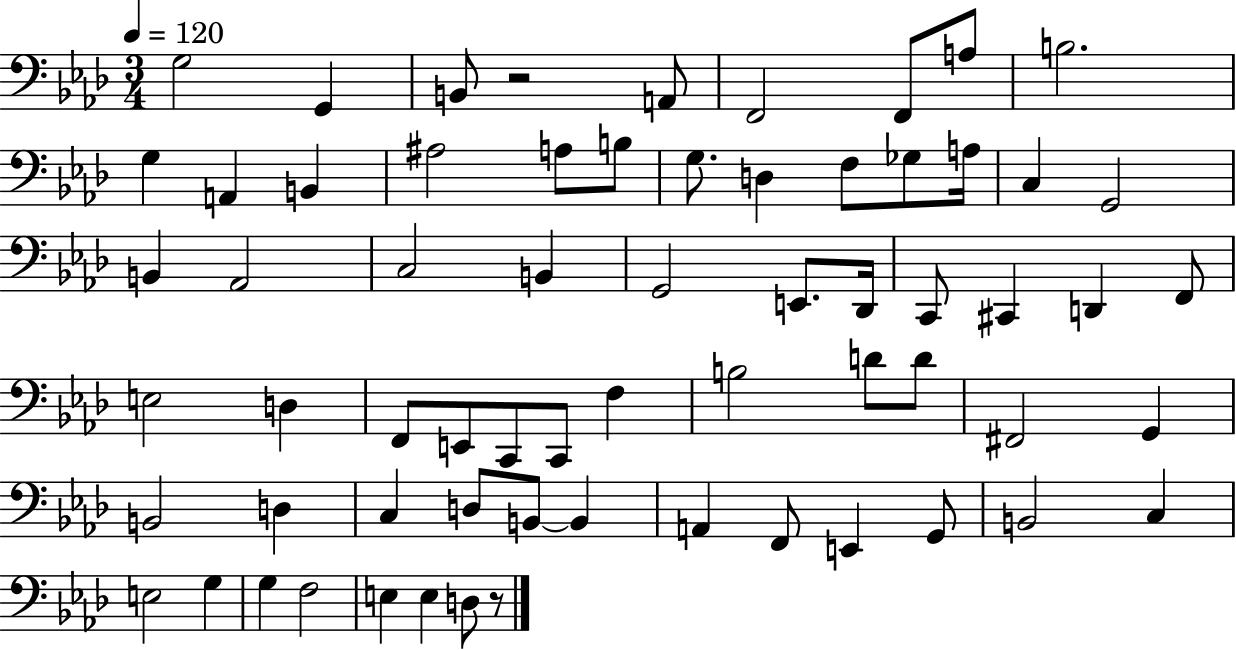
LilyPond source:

{
  \clef bass
  \numericTimeSignature
  \time 3/4
  \key aes \major
  \tempo 4 = 120
  g2 g,4 | b,8 r2 a,8 | f,2 f,8 a8 | b2. | \break g4 a,4 b,4 | ais2 a8 b8 | g8. d4 f8 ges8 a16 | c4 g,2 | \break b,4 aes,2 | c2 b,4 | g,2 e,8. des,16 | c,8 cis,4 d,4 f,8 | \break e2 d4 | f,8 e,8 c,8 c,8 f4 | b2 d'8 d'8 | fis,2 g,4 | \break b,2 d4 | c4 d8 b,8~ b,4 | a,4 f,8 e,4 g,8 | b,2 c4 | \break e2 g4 | g4 f2 | e4 e4 d8 r8 | \bar "|."
}